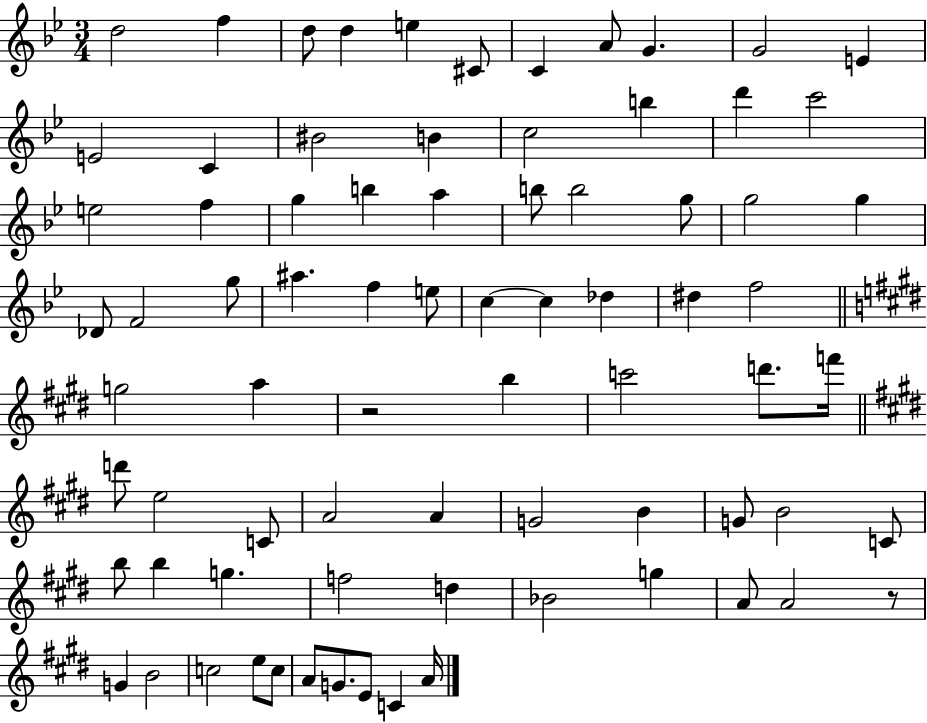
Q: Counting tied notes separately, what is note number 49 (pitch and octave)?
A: C4